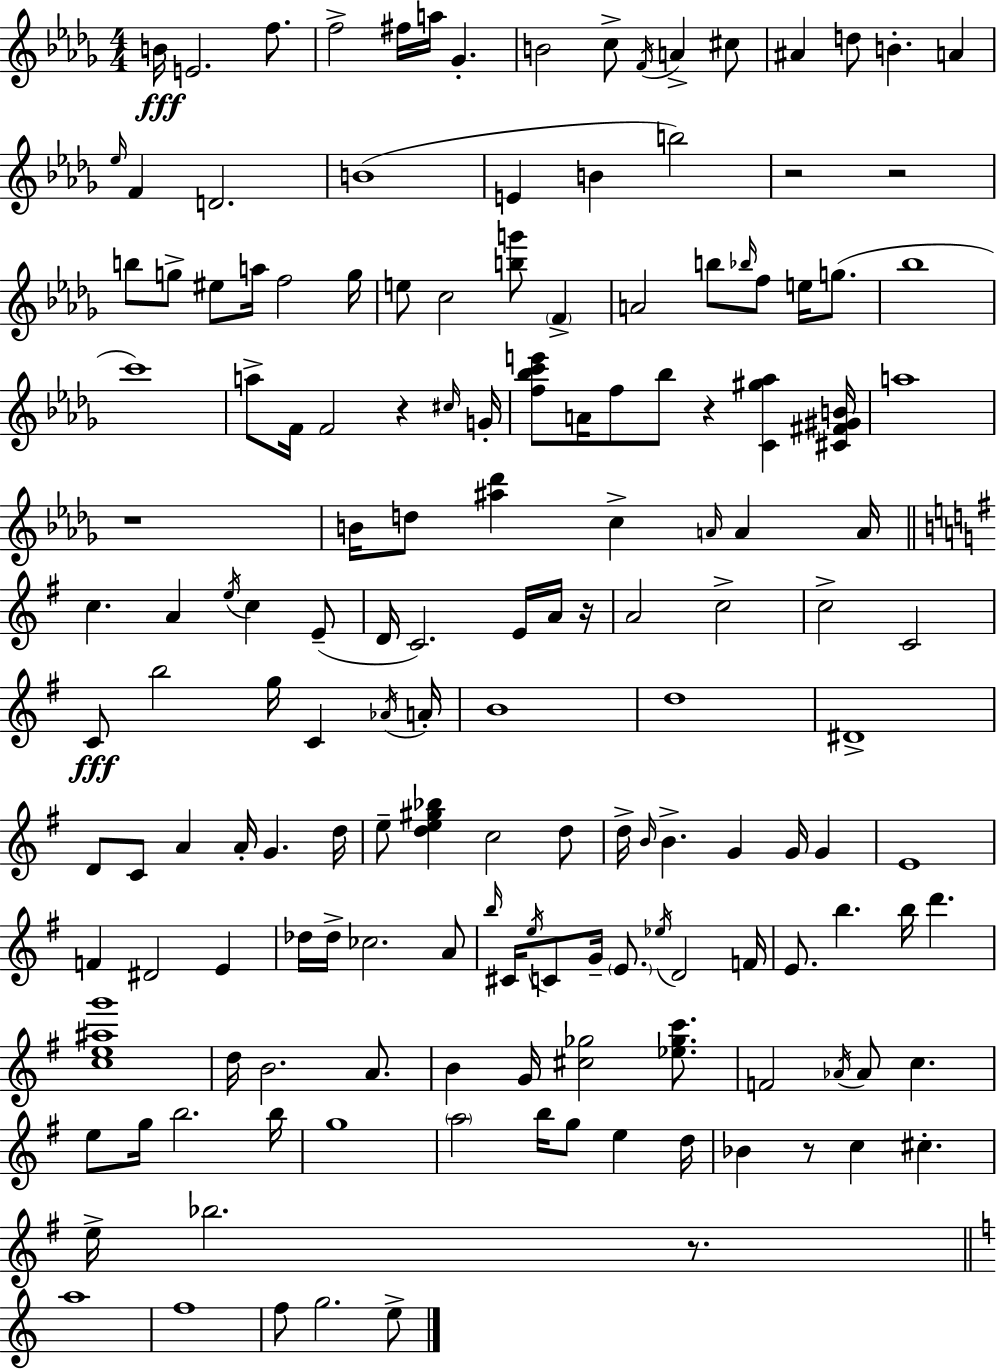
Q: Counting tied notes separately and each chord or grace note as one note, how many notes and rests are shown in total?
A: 159